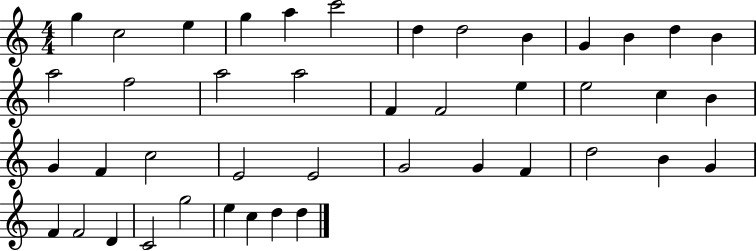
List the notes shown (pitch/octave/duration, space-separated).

G5/q C5/h E5/q G5/q A5/q C6/h D5/q D5/h B4/q G4/q B4/q D5/q B4/q A5/h F5/h A5/h A5/h F4/q F4/h E5/q E5/h C5/q B4/q G4/q F4/q C5/h E4/h E4/h G4/h G4/q F4/q D5/h B4/q G4/q F4/q F4/h D4/q C4/h G5/h E5/q C5/q D5/q D5/q